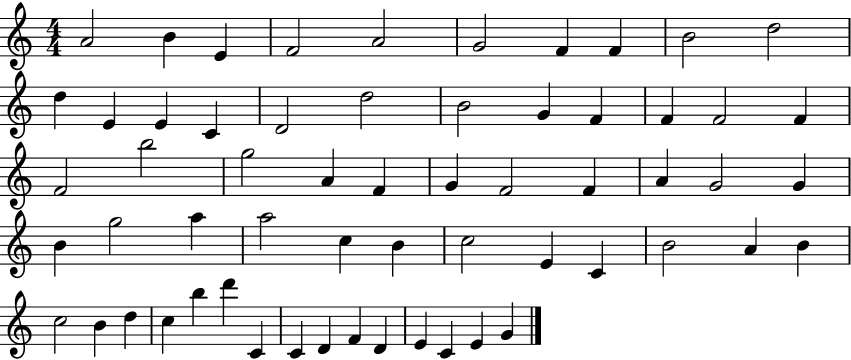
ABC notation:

X:1
T:
M:4/4
L:1/8
K:C
A4 B2 E2 | F4 A4 | G4 F2 F2 | B4 d4 |
d2 E2 E2 C2 | D4 d4 | B4 G2 F2 | F2 F4 F2 |
F4 b4 | g4 A2 F2 | G2 F4 F2 | A2 G4 G2 |
B2 g4 a2 | a4 c2 B2 | c4 E2 C2 | B4 A2 B2 |
c4 B2 d2 | c2 b2 d'2 C2 | C2 D2 F2 D2 | E2 C2 E2 G2 |]